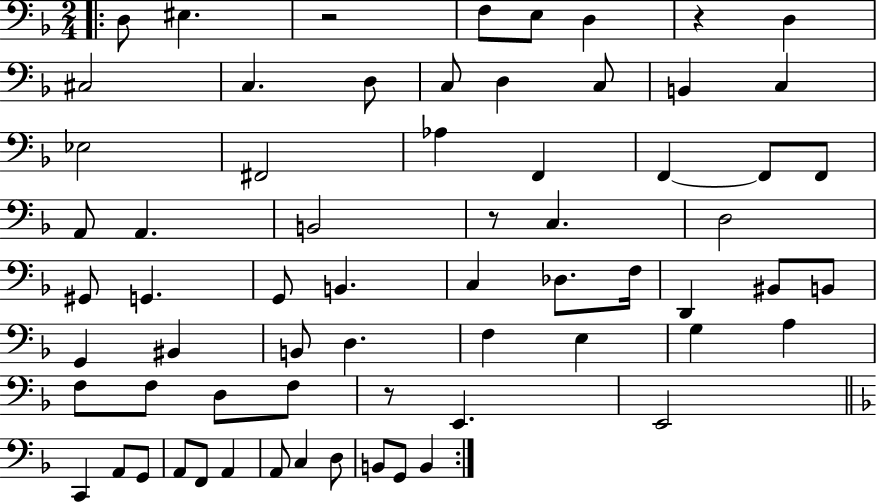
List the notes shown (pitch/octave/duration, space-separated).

D3/e E#3/q. R/h F3/e E3/e D3/q R/q D3/q C#3/h C3/q. D3/e C3/e D3/q C3/e B2/q C3/q Eb3/h F#2/h Ab3/q F2/q F2/q F2/e F2/e A2/e A2/q. B2/h R/e C3/q. D3/h G#2/e G2/q. G2/e B2/q. C3/q Db3/e. F3/s D2/q B#2/e B2/e G2/q B#2/q B2/e D3/q. F3/q E3/q G3/q A3/q F3/e F3/e D3/e F3/e R/e E2/q. E2/h C2/q A2/e G2/e A2/e F2/e A2/q A2/e C3/q D3/e B2/e G2/e B2/q